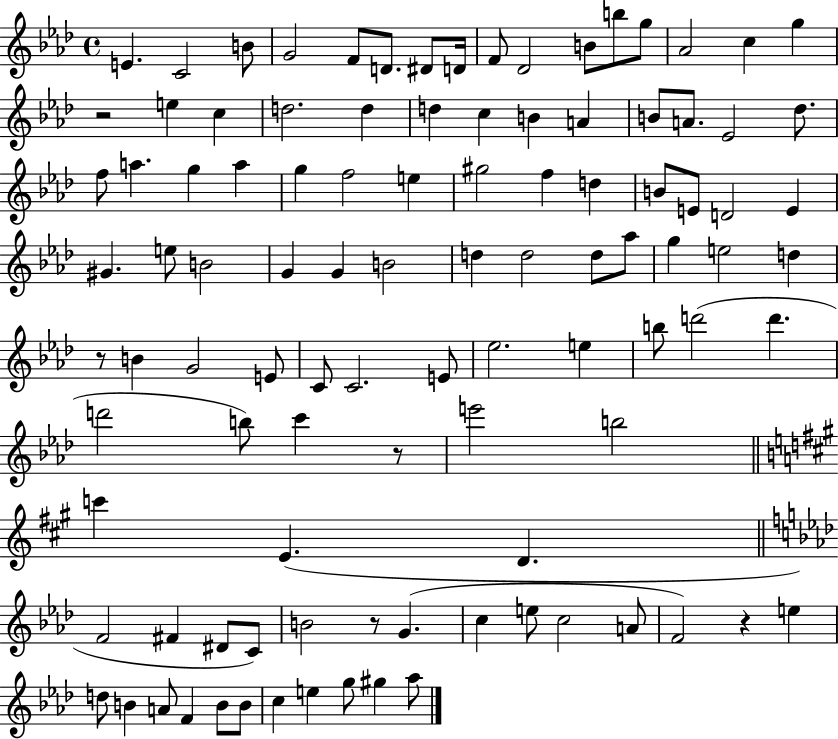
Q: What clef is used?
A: treble